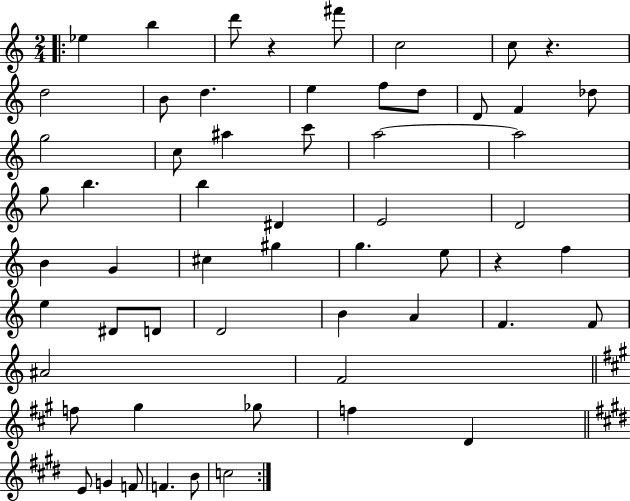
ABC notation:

X:1
T:
M:2/4
L:1/8
K:C
|: _e2 b2 | d' z2 ^f' | c4 | c z3 |
d4 | B d3 | e2 f d | D F2 _d |
g4 | c ^a2 c' | a4- | a4 |
g b3 | b2 ^D2 | E4 | D4 |
B2 G2 | ^c2 ^g2 | g3 e | z2 f2 |
e2 ^D =D | D4 | B2 A2 | F3 F |
^A4 | F4 ||
K:A
=f g2 _g | =f2 D2 ||
K:E
E =G2 =F | =F3 B | =c4 :|